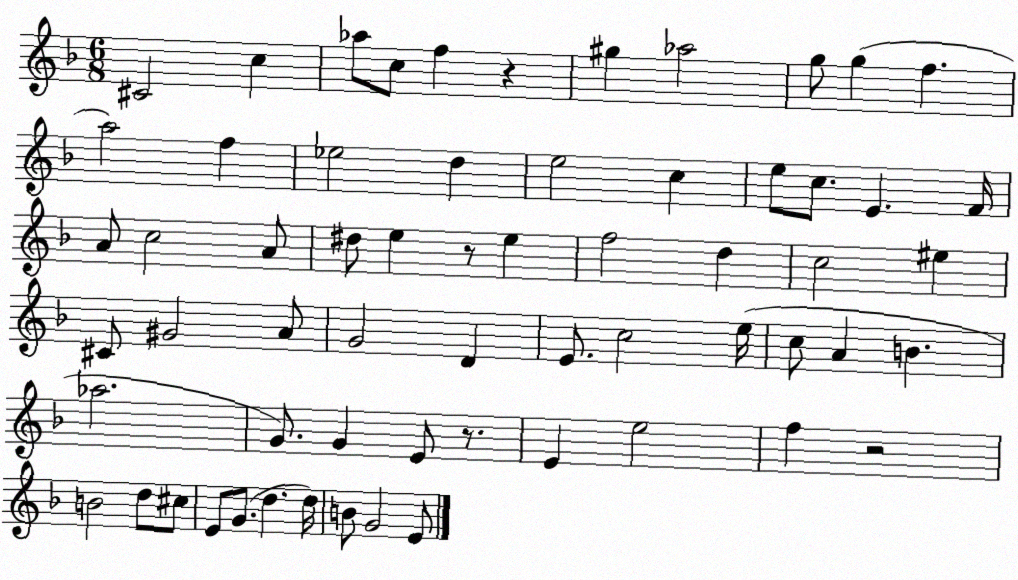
X:1
T:
M:6/8
L:1/8
K:F
^C4 =c2 | _a c f2 z2 | ^g2 _a4 | g (g2 f3 |
a4) f2 | _e4 d2 | e4 c2 | e c3/2 E3 F/2 |
A c4 A | ^d e2 z e2 | f4 d2 | c4 ^e2 |
^C ^G4 A | G4 D2 | E3/2 c4 (e/2 | c A2 =B3 |
_a6 | G3/2) G2 E z3/2 | E2 e4 | f2 z4 |
=B4 d ^c | E (G3/2 d3 d/2) | =B G4 E |]